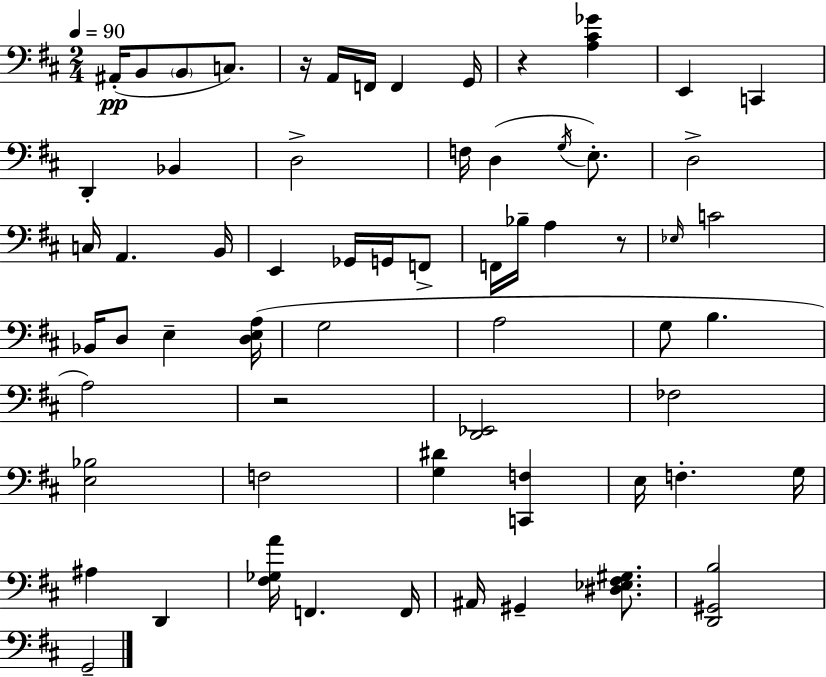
X:1
T:
M:2/4
L:1/8
Q:1/4=90
K:D clef=bass
(!pp!.^A,,/2 B,, B,, =C,3/2) | z/2 A,,/2 =F,,/2 =F,,2 G,,/2 | z2 [A,C_G]2 | E,,2 =C,,2 |
.D,,2 _B,,2 | !accent!D,4 | =F,/2 (D,2 {/G,/2} .E,3/2) | !accent!D,4 |
=C,/2 A,,3 B,,/2 | E,,2 _G,,/2 =G,,/2 !accent!=F,, | =F,,/2 !tenuto!_B,/2 A,2 z | {_E,/2} =C4 |
_B,,/2 D, !tenuto!E,2 ([D,E,A,]/2 | G,4 | A,4 | G, B,3 |
A,4) | z4 | [D,,_E,,]4 | _F,4 |
[E,_B,]4 | =F,4 | [G,^D]2 [=C,,=F,]2 | E,/2 .=F,3 G,/2 |
^A,2 D,,2 | [F,_G,A]/2 =F,,3 =F,,/2 | ^A,,/2 !tenuto!^G,,2 [^D,_E,F,^G,]3/2 | [D,,^G,,B,]4 |
!tenuto!G,,4 |]